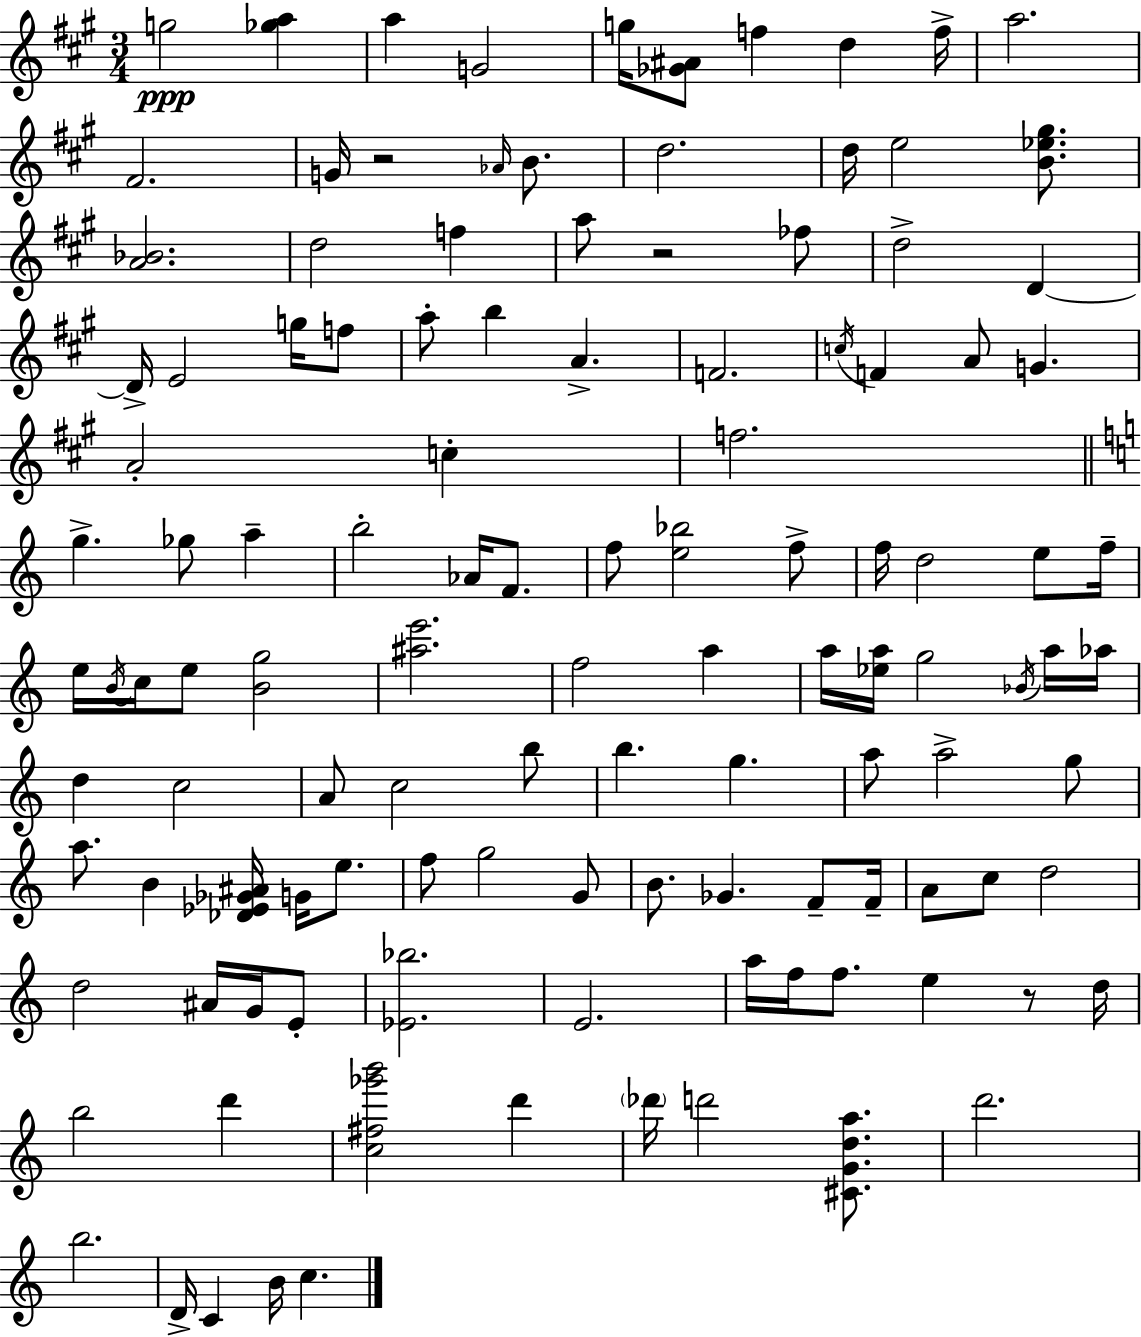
X:1
T:
M:3/4
L:1/8
K:A
!ppp!=g4 [_ga]2 | a2 =G4 | =g/2 [_G^A] =f2 d2 !accent!=f/2 | a6 |
F6 | =G/2 z4 {_A/2} B3/2 | d6 | d/2 e4 [B_eg]3/2 |
[A_B]6 | d4 =f2 | a z4 _f | !accent!d4 D2- |
!accent!D/2 E4 =g/2 =f | .a b2 !accent!A3 | =F6 | {/=c/2} =F2 A =G3 |
.A4 .=c2 | =f6 ||
K:Am
!accent!g3 _g !tenuto!a2 | .b4 _A/2 F3/2 | f [e_b]4 !accent!f | f/2 d4 e !tenuto!f/2 |
e/2 {/B/2} c/2 e [Bg]4 | [^ae']6 | f4 a2 | a/2 [_ea]/2 g4 {/_B/2} a/2 _a/2 |
d2 c4 | A c4 b | b3 g3 | a !accent!a4 g |
a3/2 B2 [_D_E_G^A]/2 =G/2 =e3/2 | f g4 G | B3/2 _G3 !tenuto!F !tenuto!F/2 | A c d4 |
d4 ^A/2 G/2 .E | [_E_b]6 | E6 | a/2 f/2 f3/2 e2 z d/2 |
b4 d'2 | [c^f_g'b']4 d'2 | _d'/2 =d'4 [^CG=da]3/2 | d'6 |
b6 | !accent!D/2 C2 B/2 c3 |]